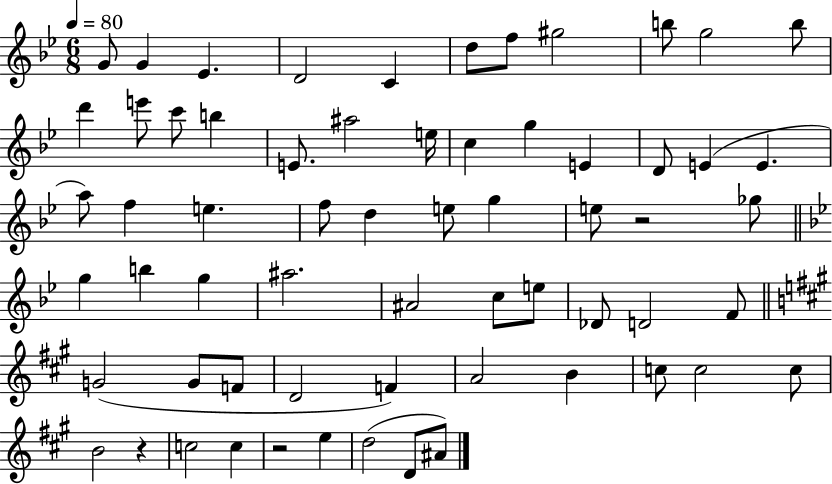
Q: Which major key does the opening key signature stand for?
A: Bb major